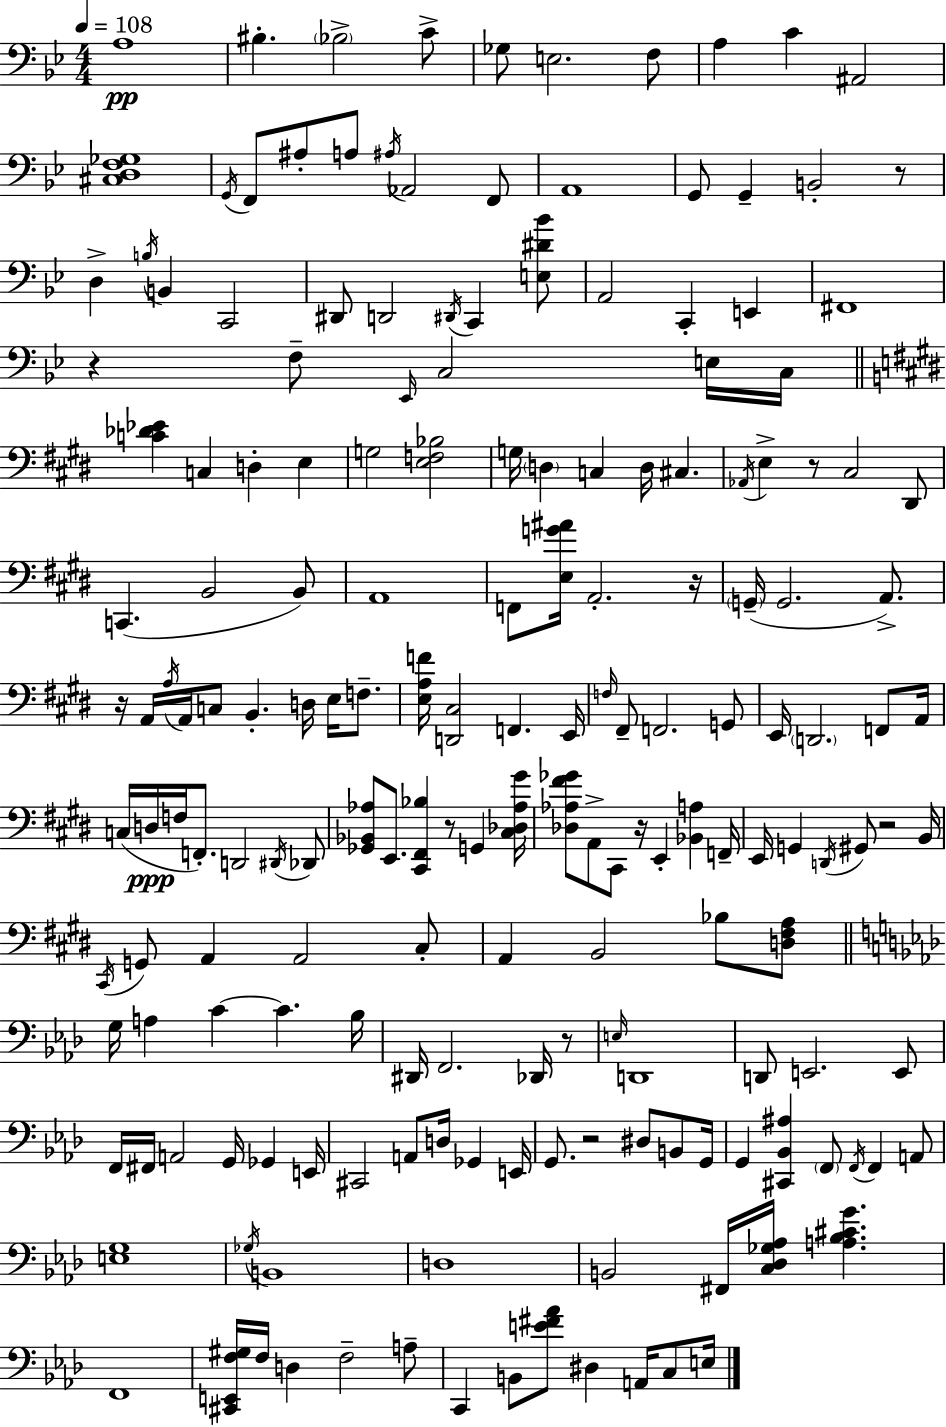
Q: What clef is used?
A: bass